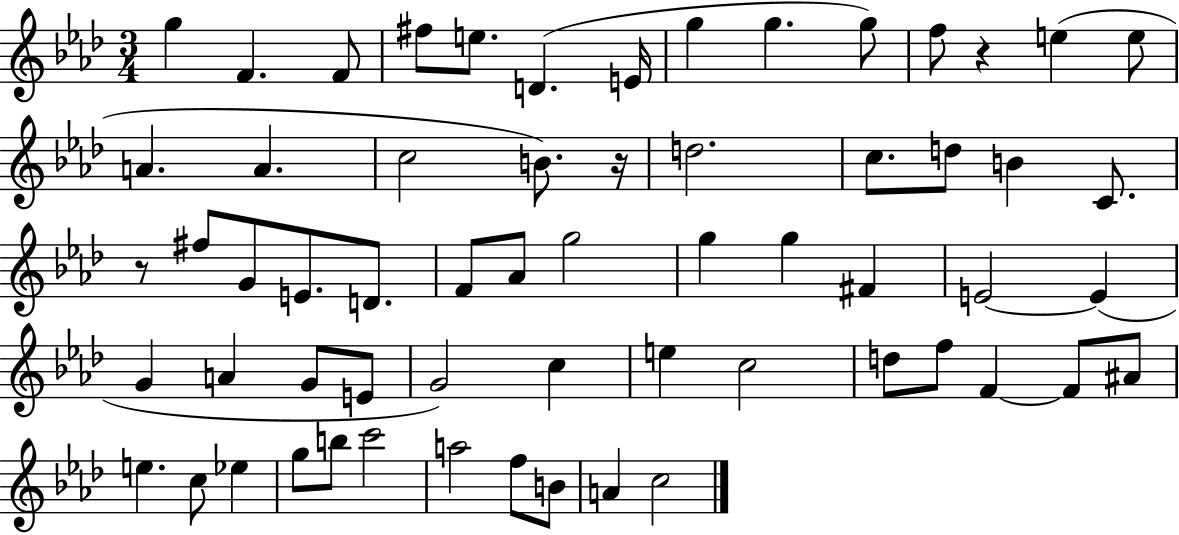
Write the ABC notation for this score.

X:1
T:
M:3/4
L:1/8
K:Ab
g2 F3 F | ^f =e3/2 (=D3 =E/2 | g2 g3 g) | f z2 (=e2 =e |
=A3 =A3 | c4 =B3/2) z/2 | =d6 | c3/2 =d =B2 C3/2 |
z ^f G =E3/2 =D3/2 | F A g4 | g2 g2 ^F2 | =E4- (=E2 |
G2 =A2 G =E | G4) c2 | =e2 c4 | =d f F2- F ^A |
=e3 c _e2 | g =b c'4 | =a4 f =B | =A2 c4 |]